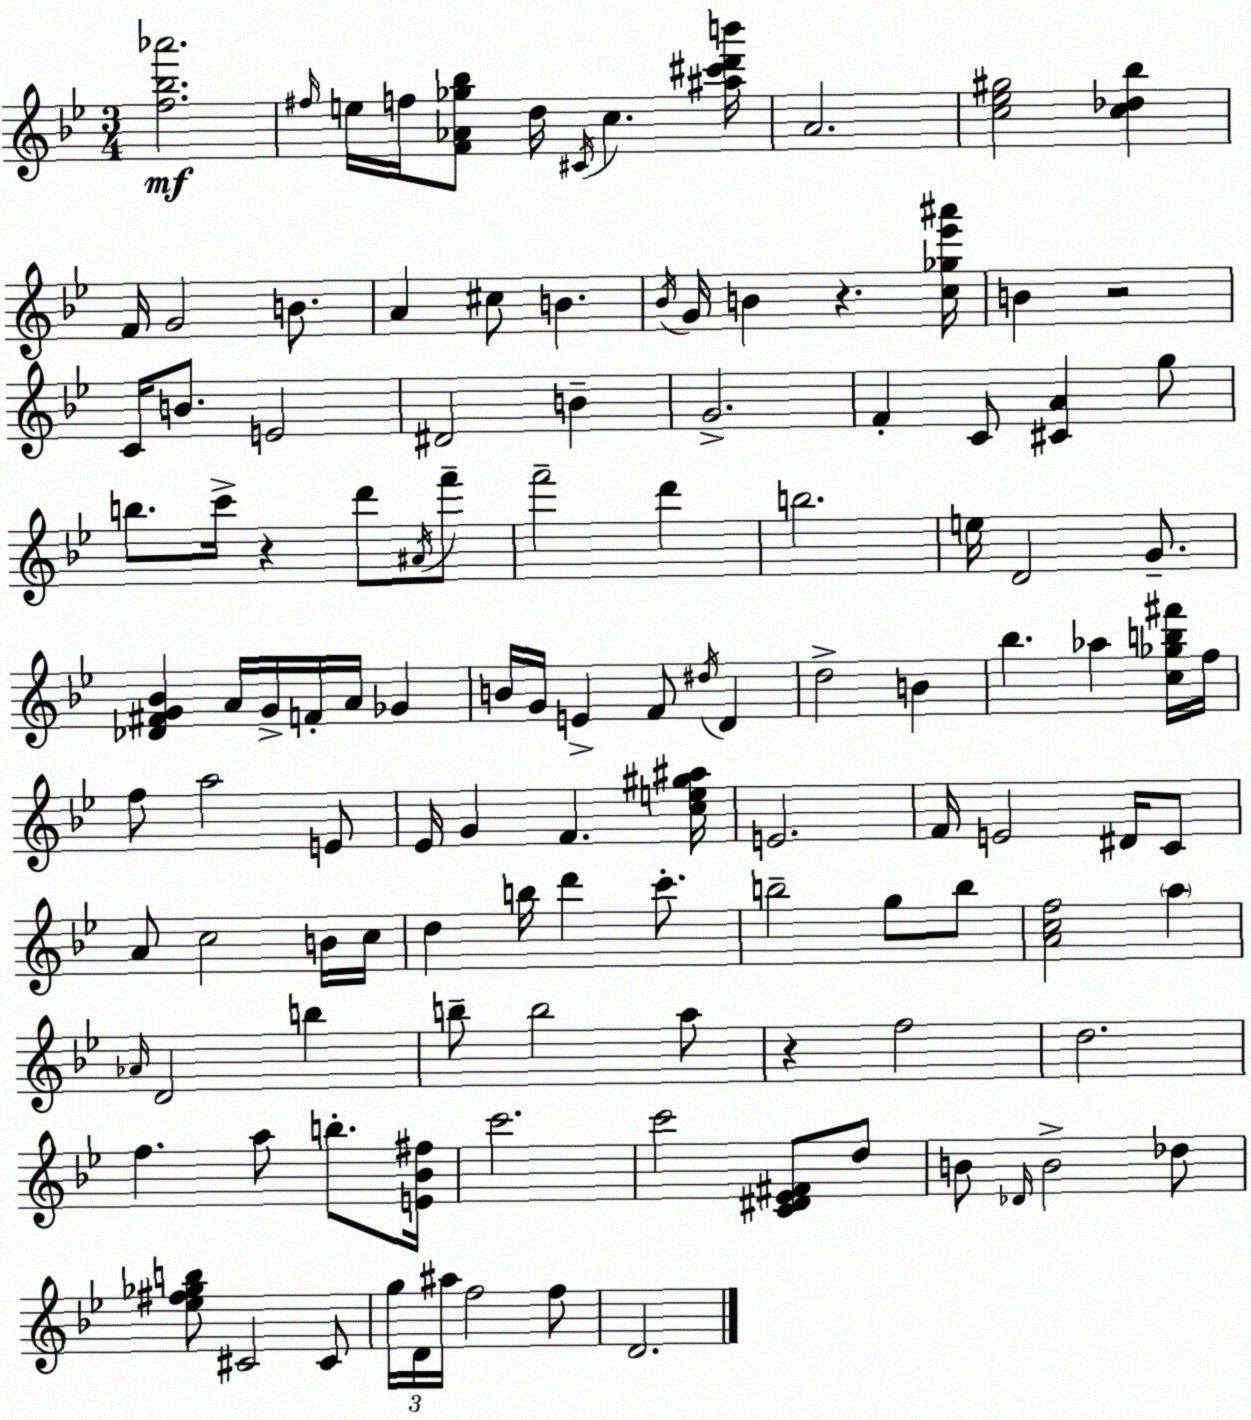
X:1
T:
M:3/4
L:1/8
K:Gm
!mf![fb_a']6 | {^f/2} =e/2 =f/2 [=F_A_gb] d/2 {/^C/2} =c3 [^a^c'd'=b']/2 | A6 | [ce^g]4 [c_db]2 |
F/2 G4 =B3/2 | A2 ^c =B3 | {/B/2} G/2 =B2 z3 [c_ge'^a']/2 | =B2 z4 |
C/2 =B3/2 =E4 | ^D4 !tenuto!=B2 | !accent!G6 | .F2 C [^CA]2 g |
=b3/2 !accent!c'/2 z2 d' {/^A/2} !tenuto!f' | !tenuto!f'4 d'2 | =b6 | =e/2 D4 !tenuto!G3/2 |
[_D^FGB]2 A/2 !accent!G/2 .=F/2 A/2 _G2 | =B/2 G/2 !accent!=E2 F {/^d/2} =D2 | !accent!d4 =B2 | b3 _a2 [c_g=b^f']/2 =f/2 |
f a4 =E | E/2 G2 F3 [c=e^g^a]/2 | =E6 | F/2 =E4 ^D/2 C |
A c4 =B/2 c/2 | d2 =b/2 d'2 .c'3/2 | !tenuto!=b4 g =b | [Acf]4 a2 |
{_A/2} D4 =b2 | !tenuto!=b =b4 a | z2 f4 | d6 |
f3 a .=b3/2 [=E_B^f]/2 | c'6 | c'4 [C^DE^F] =d | =B {_D/2} !accent!=B4 _d |
[e^f_g=b] ^C4 ^C | (3g/2 D/2 ^a/2 f4 f | D6 |]